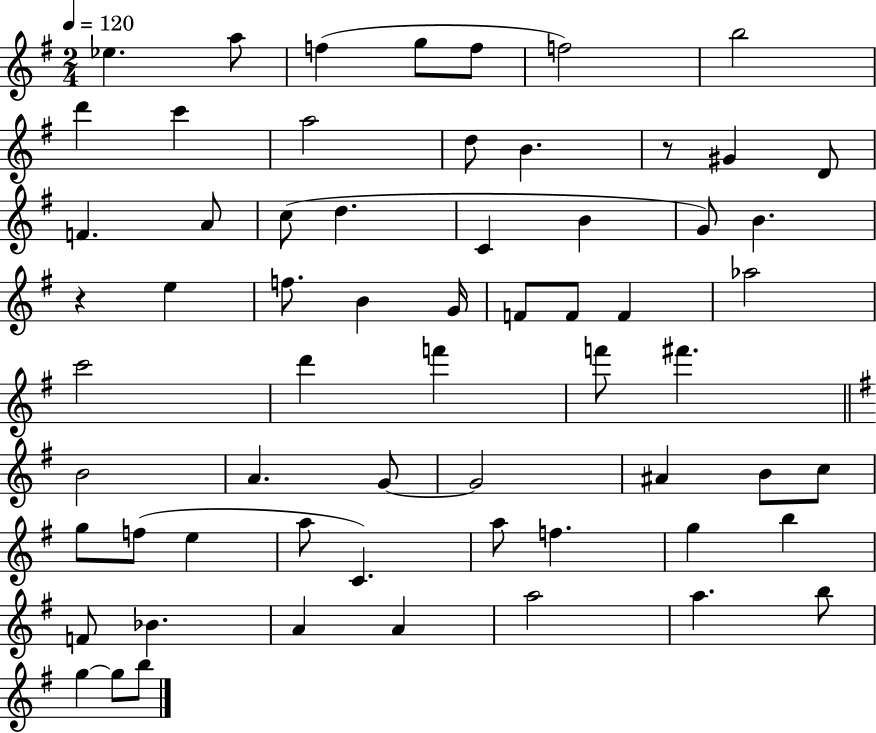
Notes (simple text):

Eb5/q. A5/e F5/q G5/e F5/e F5/h B5/h D6/q C6/q A5/h D5/e B4/q. R/e G#4/q D4/e F4/q. A4/e C5/e D5/q. C4/q B4/q G4/e B4/q. R/q E5/q F5/e. B4/q G4/s F4/e F4/e F4/q Ab5/h C6/h D6/q F6/q F6/e F#6/q. B4/h A4/q. G4/e G4/h A#4/q B4/e C5/e G5/e F5/e E5/q A5/e C4/q. A5/e F5/q. G5/q B5/q F4/e Bb4/q. A4/q A4/q A5/h A5/q. B5/e G5/q G5/e B5/e